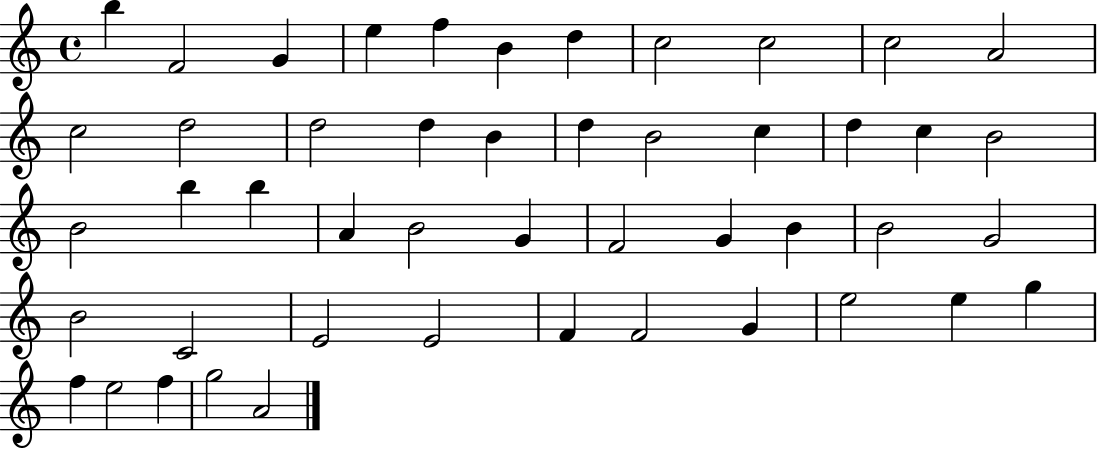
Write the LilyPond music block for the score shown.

{
  \clef treble
  \time 4/4
  \defaultTimeSignature
  \key c \major
  b''4 f'2 g'4 | e''4 f''4 b'4 d''4 | c''2 c''2 | c''2 a'2 | \break c''2 d''2 | d''2 d''4 b'4 | d''4 b'2 c''4 | d''4 c''4 b'2 | \break b'2 b''4 b''4 | a'4 b'2 g'4 | f'2 g'4 b'4 | b'2 g'2 | \break b'2 c'2 | e'2 e'2 | f'4 f'2 g'4 | e''2 e''4 g''4 | \break f''4 e''2 f''4 | g''2 a'2 | \bar "|."
}